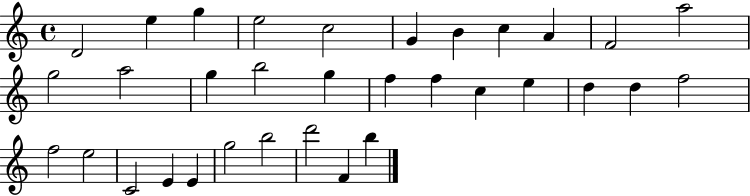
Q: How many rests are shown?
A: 0